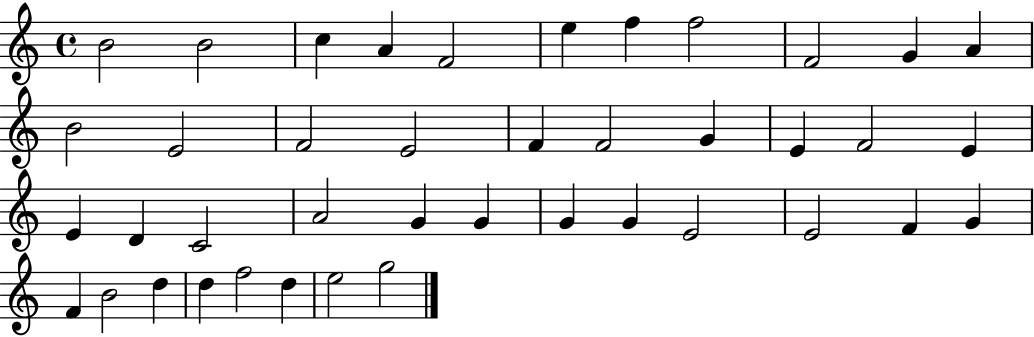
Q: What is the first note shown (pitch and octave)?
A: B4